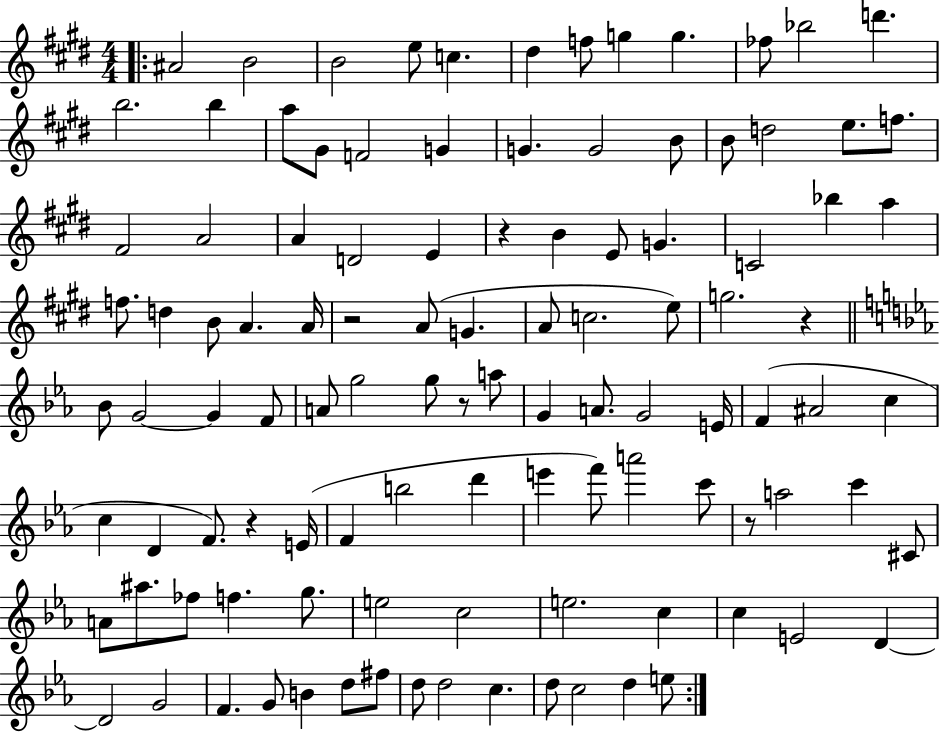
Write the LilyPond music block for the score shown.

{
  \clef treble
  \numericTimeSignature
  \time 4/4
  \key e \major
  \repeat volta 2 { \bar ".|:" ais'2 b'2 | b'2 e''8 c''4. | dis''4 f''8 g''4 g''4. | fes''8 bes''2 d'''4. | \break b''2. b''4 | a''8 gis'8 f'2 g'4 | g'4. g'2 b'8 | b'8 d''2 e''8. f''8. | \break fis'2 a'2 | a'4 d'2 e'4 | r4 b'4 e'8 g'4. | c'2 bes''4 a''4 | \break f''8. d''4 b'8 a'4. a'16 | r2 a'8( g'4. | a'8 c''2. e''8) | g''2. r4 | \break \bar "||" \break \key ees \major bes'8 g'2~ g'4 f'8 | a'8 g''2 g''8 r8 a''8 | g'4 a'8. g'2 e'16 | f'4( ais'2 c''4 | \break c''4 d'4 f'8.) r4 e'16( | f'4 b''2 d'''4 | e'''4 f'''8) a'''2 c'''8 | r8 a''2 c'''4 cis'8 | \break a'8 ais''8. fes''8 f''4. g''8. | e''2 c''2 | e''2. c''4 | c''4 e'2 d'4~ | \break d'2 g'2 | f'4. g'8 b'4 d''8 fis''8 | d''8 d''2 c''4. | d''8 c''2 d''4 e''8 | \break }
}